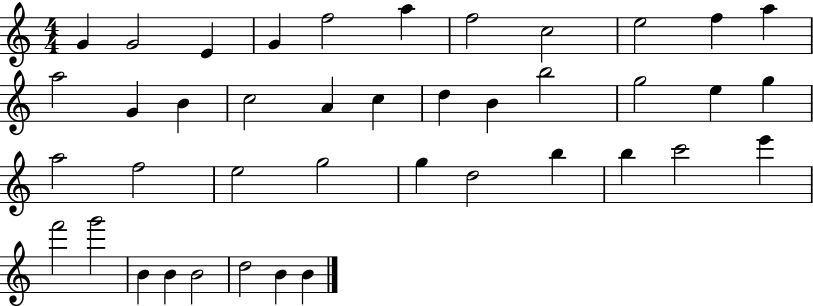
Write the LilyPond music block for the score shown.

{
  \clef treble
  \numericTimeSignature
  \time 4/4
  \key c \major
  g'4 g'2 e'4 | g'4 f''2 a''4 | f''2 c''2 | e''2 f''4 a''4 | \break a''2 g'4 b'4 | c''2 a'4 c''4 | d''4 b'4 b''2 | g''2 e''4 g''4 | \break a''2 f''2 | e''2 g''2 | g''4 d''2 b''4 | b''4 c'''2 e'''4 | \break f'''2 g'''2 | b'4 b'4 b'2 | d''2 b'4 b'4 | \bar "|."
}